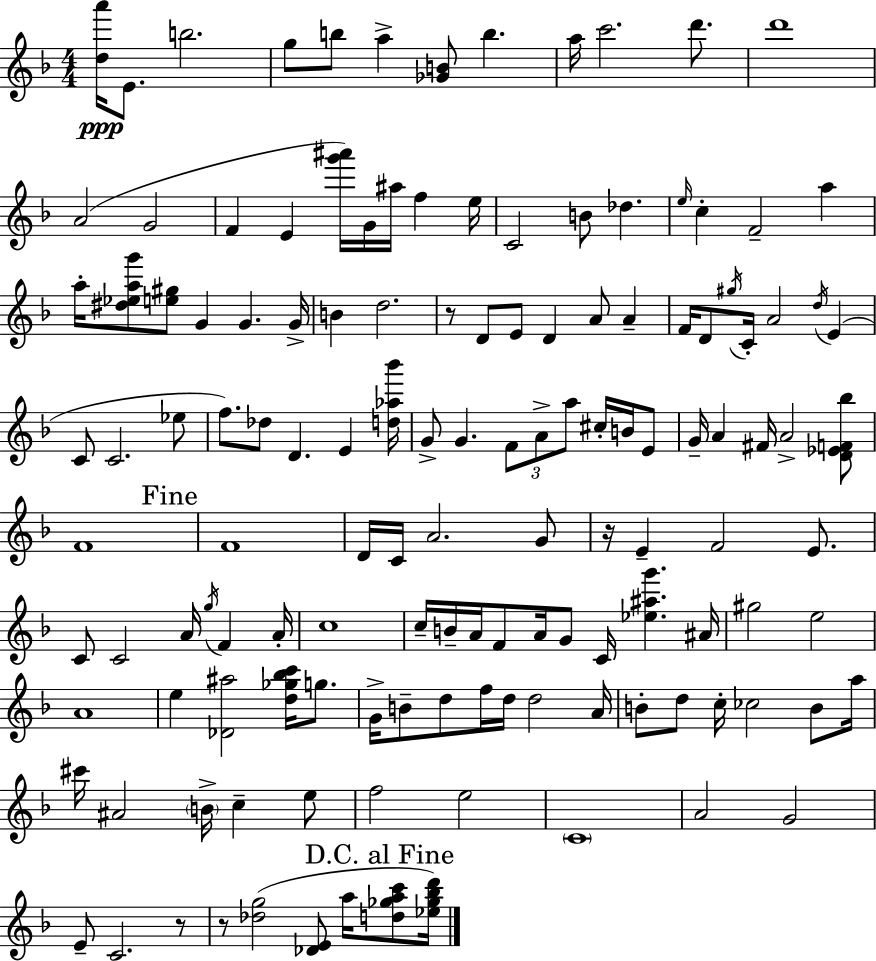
{
  \clef treble
  \numericTimeSignature
  \time 4/4
  \key d \minor
  <d'' a'''>16\ppp e'8. b''2. | g''8 b''8 a''4-> <ges' b'>8 b''4. | a''16 c'''2. d'''8. | d'''1 | \break a'2( g'2 | f'4 e'4 <g''' ais'''>16) g'16 ais''16 f''4 e''16 | c'2 b'8 des''4. | \grace { e''16 } c''4-. f'2-- a''4 | \break a''16-. <dis'' ees'' a'' g'''>8 <e'' gis''>8 g'4 g'4. g'16-> | b'4 d''2. | r8 d'8 e'8 d'4 a'8 a'4-- | f'16 d'8 \acciaccatura { gis''16 } c'16-. a'2 \acciaccatura { d''16 }( e'4 | \break c'8 c'2. ees''8 | f''8.) des''8 d'4. e'4 <d'' aes'' bes'''>16 | g'8-> g'4. \tuplet 3/2 { f'8 a'8-> a''8 } cis''16-. b'16 e'8 | g'16-- a'4 fis'16 a'2-> <d' ees' f' bes''>8 | \break f'1 | \once \override Score.RehearsalMark.break-visibility = #begin-of-line-invisible \once \override Score.RehearsalMark.self-alignment-X = #RIGHT \mark "Fine" f'1 | d'16 c'16 a'2. g'8 | r16 e'4-- f'2 e'8. | \break c'8 c'2 a'16 \acciaccatura { g''16 } f'4 a'16-. | c''1 | c''16-- b'16-- a'16 f'8 a'16 g'8 c'16 <ees'' ais'' g'''>4. ais'16 | gis''2 e''2 | \break a'1 | e''4 <des' ais''>2 <d'' ges'' bes'' c'''>16 g''8. | g'16-> b'8-- d''8 f''16 d''16 d''2 a'16 | b'8-. d''8 c''16-. ces''2 b'8 a''16 | \break cis'''16 ais'2 \parenthesize b'16-> c''4-- e''8 | f''2 e''2 | \parenthesize c'1 | a'2 g'2 | \break e'8-- c'2. r8 | r8 <des'' g''>2( <des' e'>8 a''16 <d'' ges'' a'' c'''>8 <ees'' ges'' bes'' d'''>16) | \once \override Score.RehearsalMark.break-visibility = #begin-of-line-invisible \once \override Score.RehearsalMark.self-alignment-X = #RIGHT \mark "D.C. al Fine" \bar "|."
}